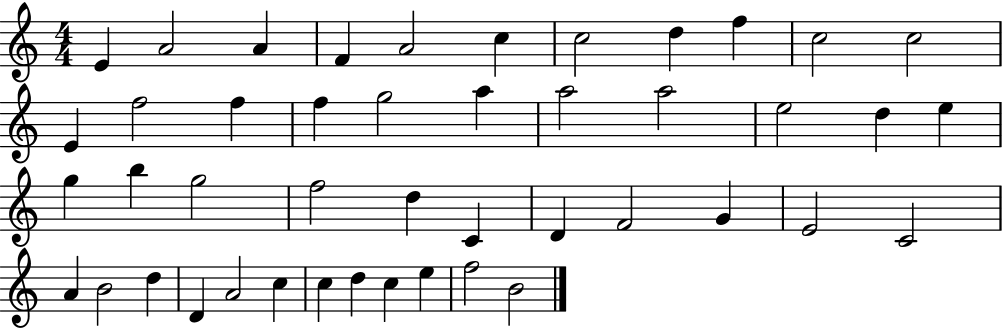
E4/q A4/h A4/q F4/q A4/h C5/q C5/h D5/q F5/q C5/h C5/h E4/q F5/h F5/q F5/q G5/h A5/q A5/h A5/h E5/h D5/q E5/q G5/q B5/q G5/h F5/h D5/q C4/q D4/q F4/h G4/q E4/h C4/h A4/q B4/h D5/q D4/q A4/h C5/q C5/q D5/q C5/q E5/q F5/h B4/h